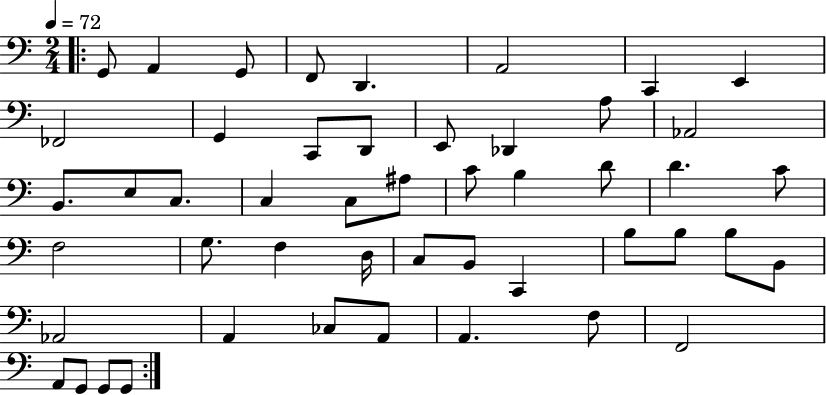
G2/e A2/q G2/e F2/e D2/q. A2/h C2/q E2/q Fb2/h G2/q C2/e D2/e E2/e Db2/q A3/e Ab2/h B2/e. E3/e C3/e. C3/q C3/e A#3/e C4/e B3/q D4/e D4/q. C4/e F3/h G3/e. F3/q D3/s C3/e B2/e C2/q B3/e B3/e B3/e B2/e Ab2/h A2/q Cb3/e A2/e A2/q. F3/e F2/h A2/e G2/e G2/e G2/e